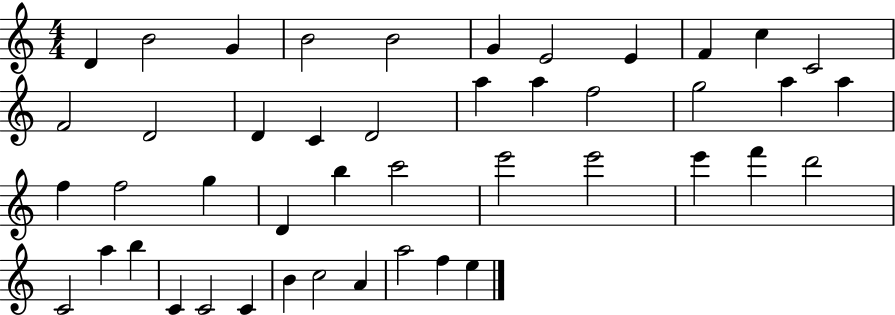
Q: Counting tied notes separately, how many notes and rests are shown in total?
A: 45